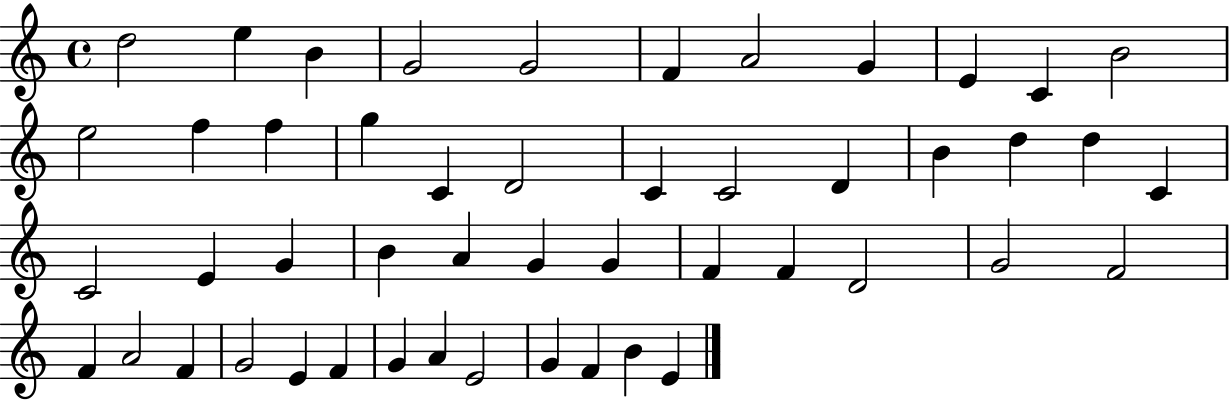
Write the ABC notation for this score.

X:1
T:
M:C
L:1/8
K:C
d4 e2 B2 | G4 G4 | F2 A4 G2 | E2 C2 B4 |
e4 f2 f2 | g2 C2 D4 | C2 C4 D2 | B2 d2 d2 C2 |
C4 E2 G2 | B2 A2 G2 G2 | F2 F2 D4 | G4 F4 |
F2 A4 F2 | G4 E2 F2 | G2 A2 E4 | G2 F2 B2 E2 |]